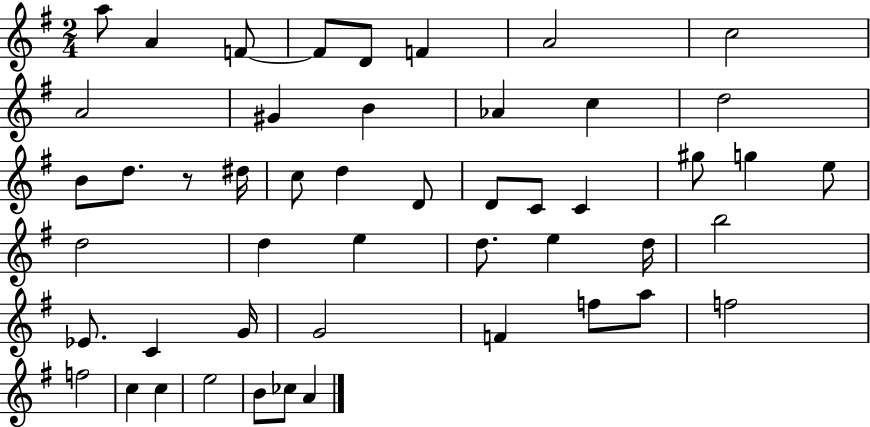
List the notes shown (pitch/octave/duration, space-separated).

A5/e A4/q F4/e F4/e D4/e F4/q A4/h C5/h A4/h G#4/q B4/q Ab4/q C5/q D5/h B4/e D5/e. R/e D#5/s C5/e D5/q D4/e D4/e C4/e C4/q G#5/e G5/q E5/e D5/h D5/q E5/q D5/e. E5/q D5/s B5/h Eb4/e. C4/q G4/s G4/h F4/q F5/e A5/e F5/h F5/h C5/q C5/q E5/h B4/e Cb5/e A4/q